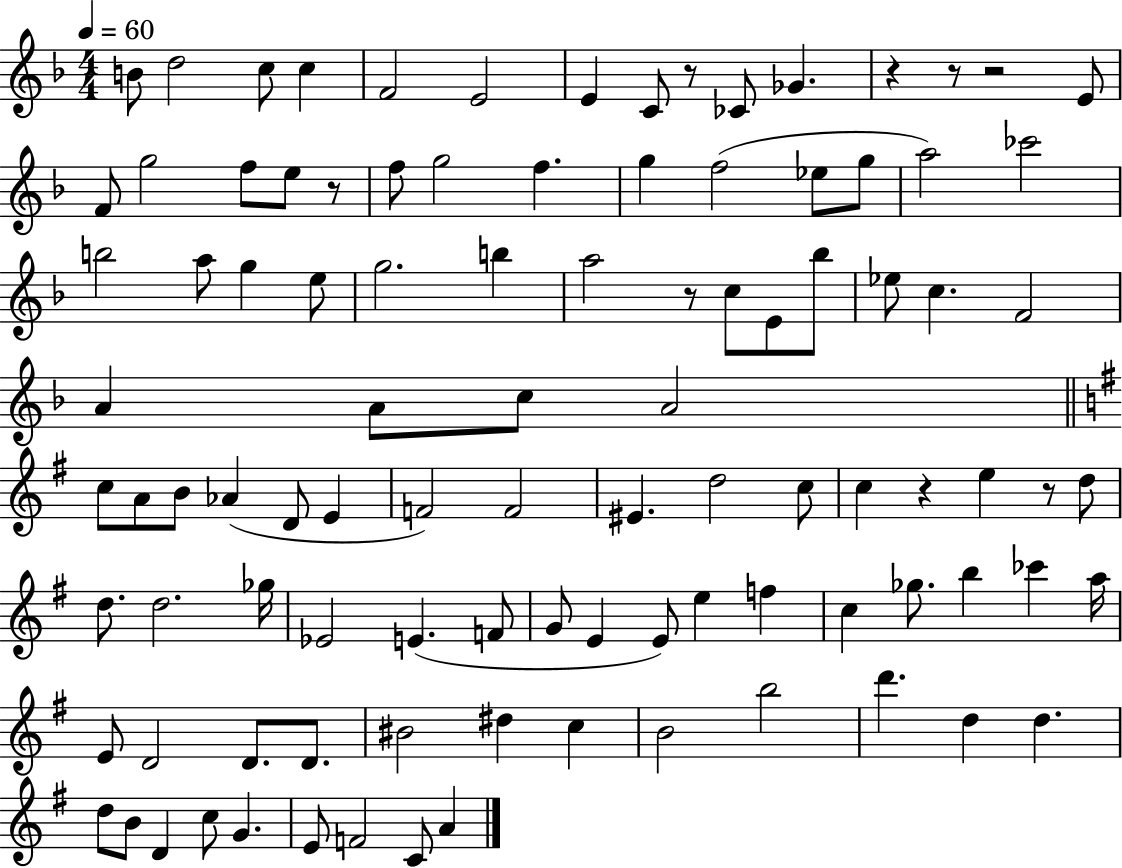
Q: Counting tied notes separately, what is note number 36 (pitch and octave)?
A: C5